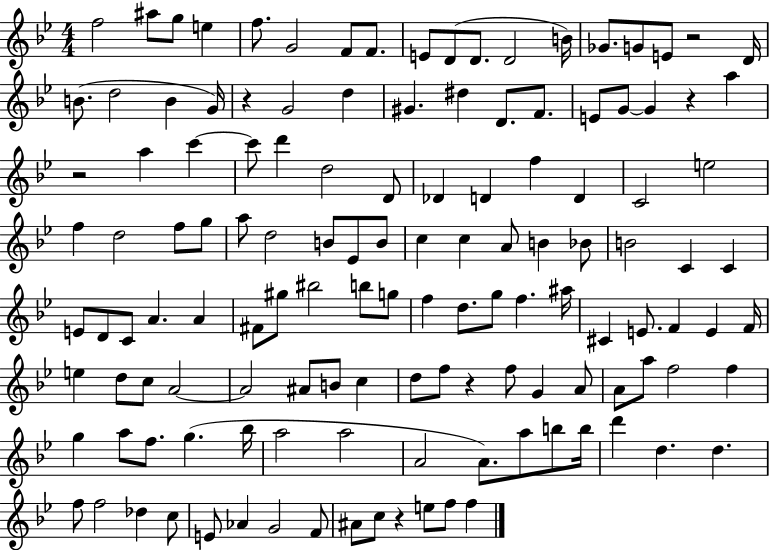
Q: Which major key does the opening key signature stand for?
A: Bb major